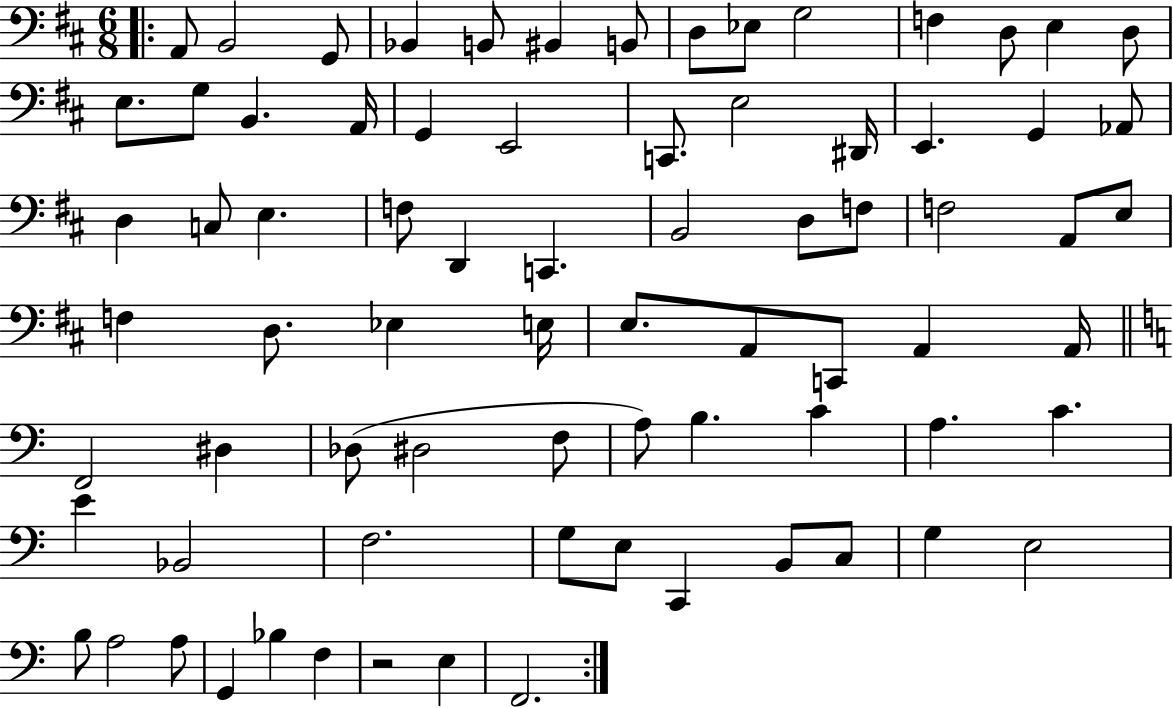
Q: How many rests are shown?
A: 1